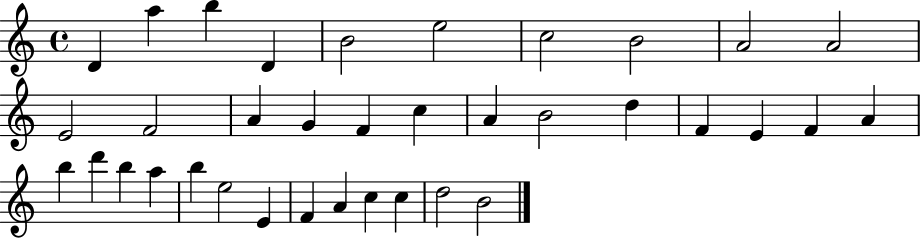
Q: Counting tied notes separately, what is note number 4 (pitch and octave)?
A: D4